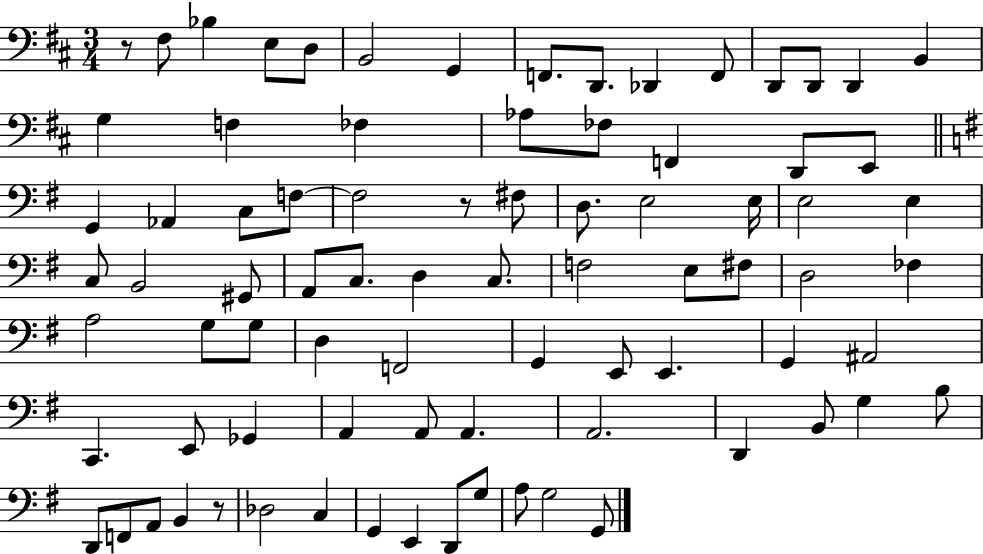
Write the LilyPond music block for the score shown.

{
  \clef bass
  \numericTimeSignature
  \time 3/4
  \key d \major
  r8 fis8 bes4 e8 d8 | b,2 g,4 | f,8. d,8. des,4 f,8 | d,8 d,8 d,4 b,4 | \break g4 f4 fes4 | aes8 fes8 f,4 d,8 e,8 | \bar "||" \break \key g \major g,4 aes,4 c8 f8~ | f2 r8 fis8 | d8. e2 e16 | e2 e4 | \break c8 b,2 gis,8 | a,8 c8. d4 c8. | f2 e8 fis8 | d2 fes4 | \break a2 g8 g8 | d4 f,2 | g,4 e,8 e,4. | g,4 ais,2 | \break c,4. e,8 ges,4 | a,4 a,8 a,4. | a,2. | d,4 b,8 g4 b8 | \break d,8 f,8 a,8 b,4 r8 | des2 c4 | g,4 e,4 d,8 g8 | a8 g2 g,8 | \break \bar "|."
}